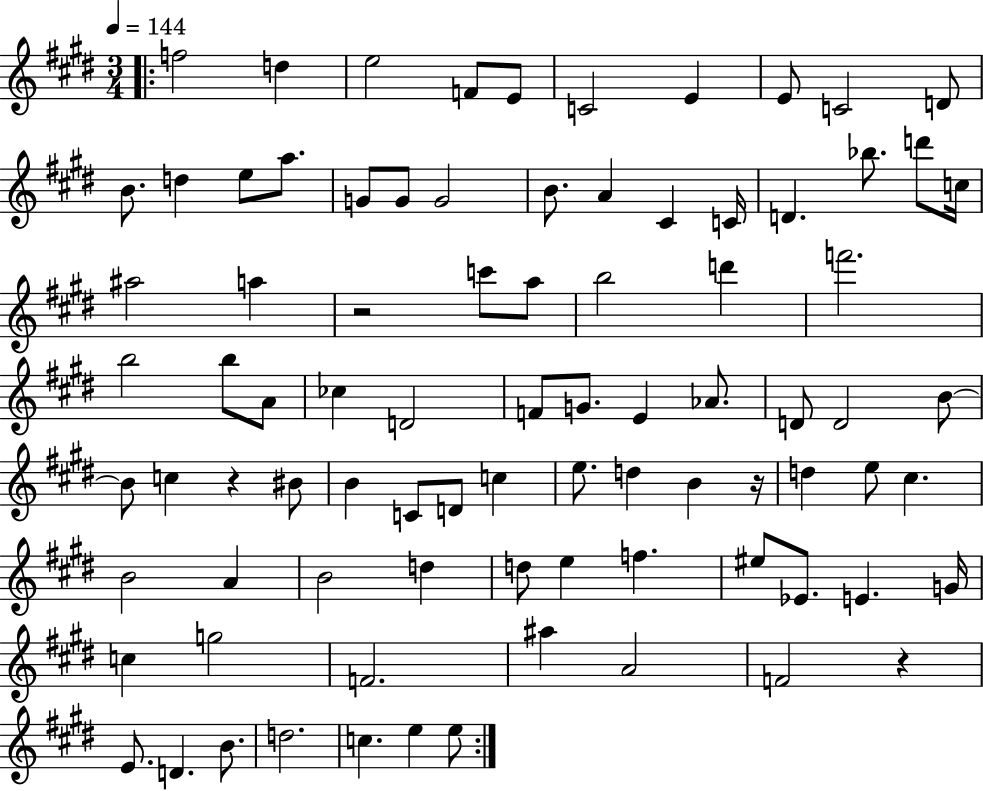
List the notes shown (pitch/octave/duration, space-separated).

F5/h D5/q E5/h F4/e E4/e C4/h E4/q E4/e C4/h D4/e B4/e. D5/q E5/e A5/e. G4/e G4/e G4/h B4/e. A4/q C#4/q C4/s D4/q. Bb5/e. D6/e C5/s A#5/h A5/q R/h C6/e A5/e B5/h D6/q F6/h. B5/h B5/e A4/e Cb5/q D4/h F4/e G4/e. E4/q Ab4/e. D4/e D4/h B4/e B4/e C5/q R/q B#4/e B4/q C4/e D4/e C5/q E5/e. D5/q B4/q R/s D5/q E5/e C#5/q. B4/h A4/q B4/h D5/q D5/e E5/q F5/q. E#5/e Eb4/e. E4/q. G4/s C5/q G5/h F4/h. A#5/q A4/h F4/h R/q E4/e. D4/q. B4/e. D5/h. C5/q. E5/q E5/e